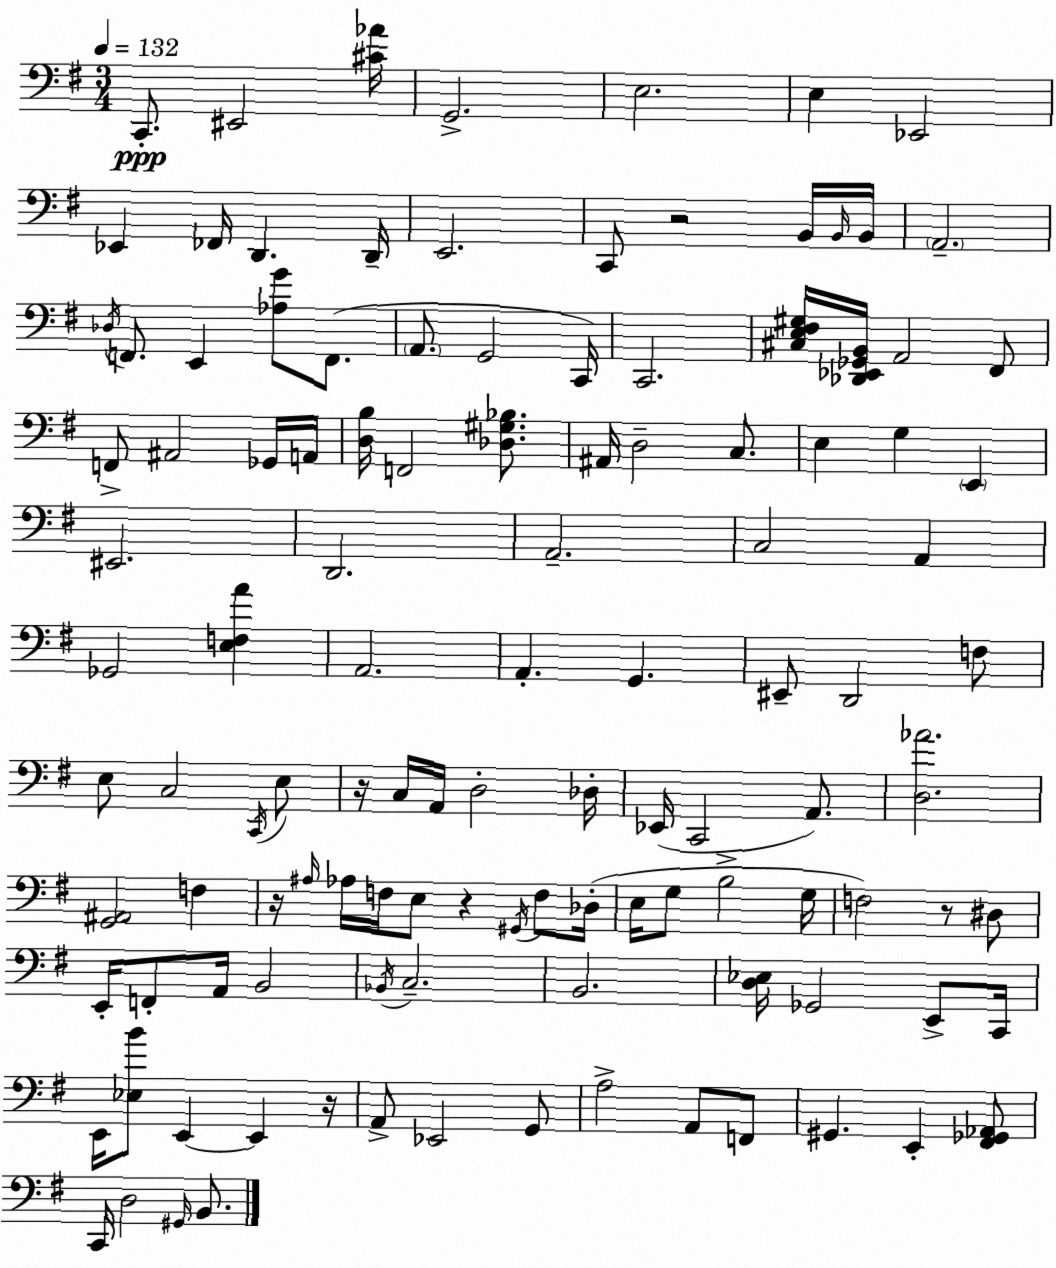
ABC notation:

X:1
T:
M:3/4
L:1/8
Q:1/4=132
K:Em clef=bass
!ppp!.C,,3/2 ^E,,4 [^C_A]/2 | !accent!G,,6 | E,6 | E,2 _E,,4 |
_E,,2 _F,,/2 D,,3 !tenuto!D,,/2 | E,,6 | C,, z4 B,,/2 {B,,/2} B,,/2 | !tenuto!A,,6 |
{/_D,/2} =F,,3/2 E,,2 [_A,G] (=F,,3/2 | A,,3/2 G,,4 C,,/2) | C,,6 | [^C,E,F,^G,]/2 [_D,,_E,,_G,,B,,]/2 A,,4 F,, |
!accent!=F,, ^A,,4 _G,,/2 =A,,/2 | [D,B,]/2 =F,,4 [_D,^G,_B,]3/2 | ^A,,/2 !tenuto!D,4 C,3/2 | E,2 G,2 E,,2 |
^E,,6 | D,,6 | !tenuto!A,,6 | C,4 A,,2 |
_G,,4 [E,=F,A]2 | A,,6 | .A,,3 G,,3 | !tenuto!^E,, D,,4 =F, |
E, C,4 {/C,,/2} E, | z/2 C,/2 A,,/2 .D,4 ._D,/2 | (_E,,/2 C,,4 A,,3/2) | [D,_A]6 |
[G,,^A,,]4 =F,2 | z/2 {^A,/2} _A,/2 =F,/2 E, z2 {/^G,,/2} =F, (._D,/2 | E,/2 G, !accent!B,4 G,/2 | =F,4) z ^D, |
.E,,/2 .=F,, A,,/2 B,,4 | {/_B,,/2} !tenuto!C,6 | B,,6 | [D,_E,]/2 _G,,4 !accent!=E,, C,,/2 |
E,,/2 [_E,B] =E,,2- =E,,2 z/2 | !accent!A,, _E,,4 G,, | !accent!A,4 A,, =F,, | ^G,,3 .E,,2 [F,,_G,,_A,,] |
C,,/2 D,4 {^G,,/2} B,,3/2 |]